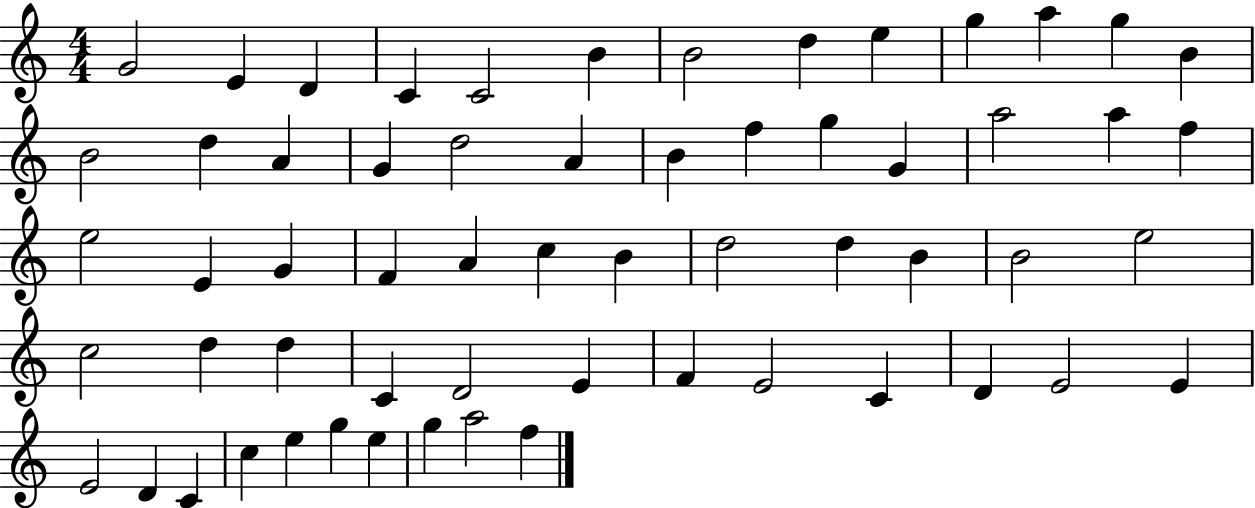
{
  \clef treble
  \numericTimeSignature
  \time 4/4
  \key c \major
  g'2 e'4 d'4 | c'4 c'2 b'4 | b'2 d''4 e''4 | g''4 a''4 g''4 b'4 | \break b'2 d''4 a'4 | g'4 d''2 a'4 | b'4 f''4 g''4 g'4 | a''2 a''4 f''4 | \break e''2 e'4 g'4 | f'4 a'4 c''4 b'4 | d''2 d''4 b'4 | b'2 e''2 | \break c''2 d''4 d''4 | c'4 d'2 e'4 | f'4 e'2 c'4 | d'4 e'2 e'4 | \break e'2 d'4 c'4 | c''4 e''4 g''4 e''4 | g''4 a''2 f''4 | \bar "|."
}